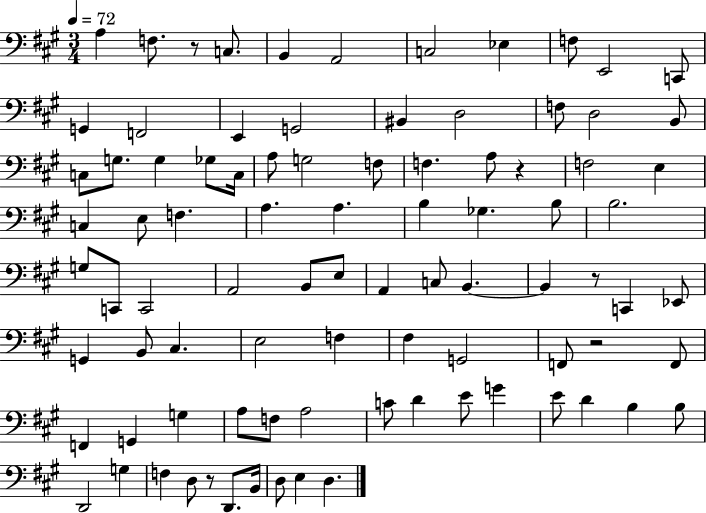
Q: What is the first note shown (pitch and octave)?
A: A3